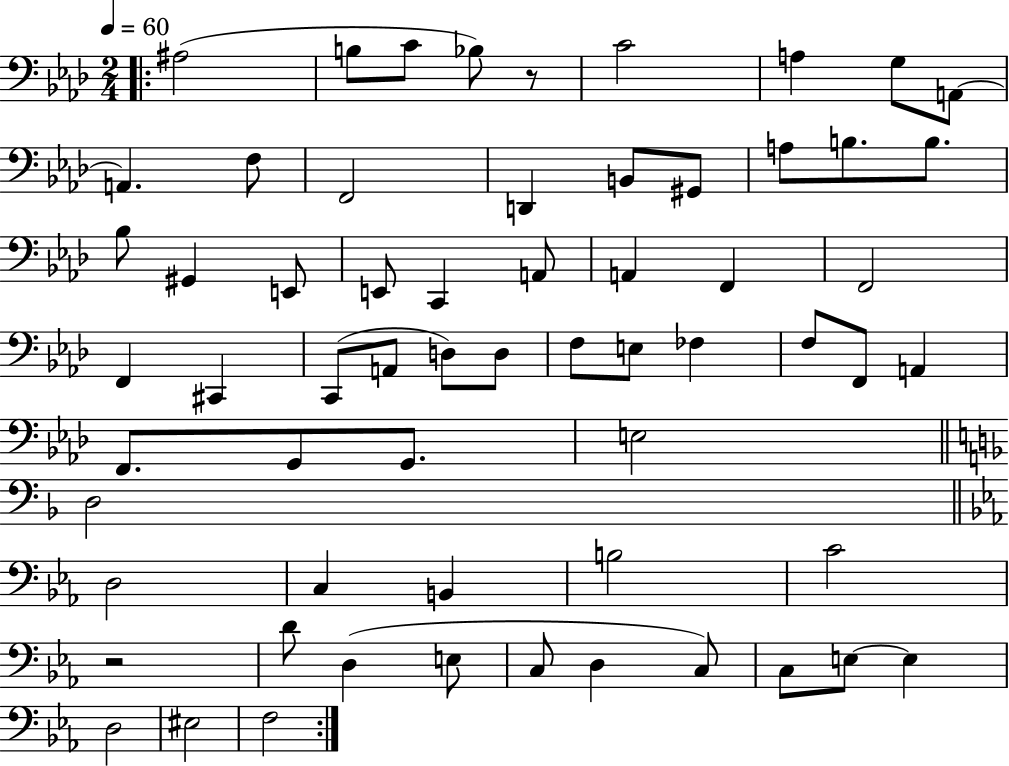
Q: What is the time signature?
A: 2/4